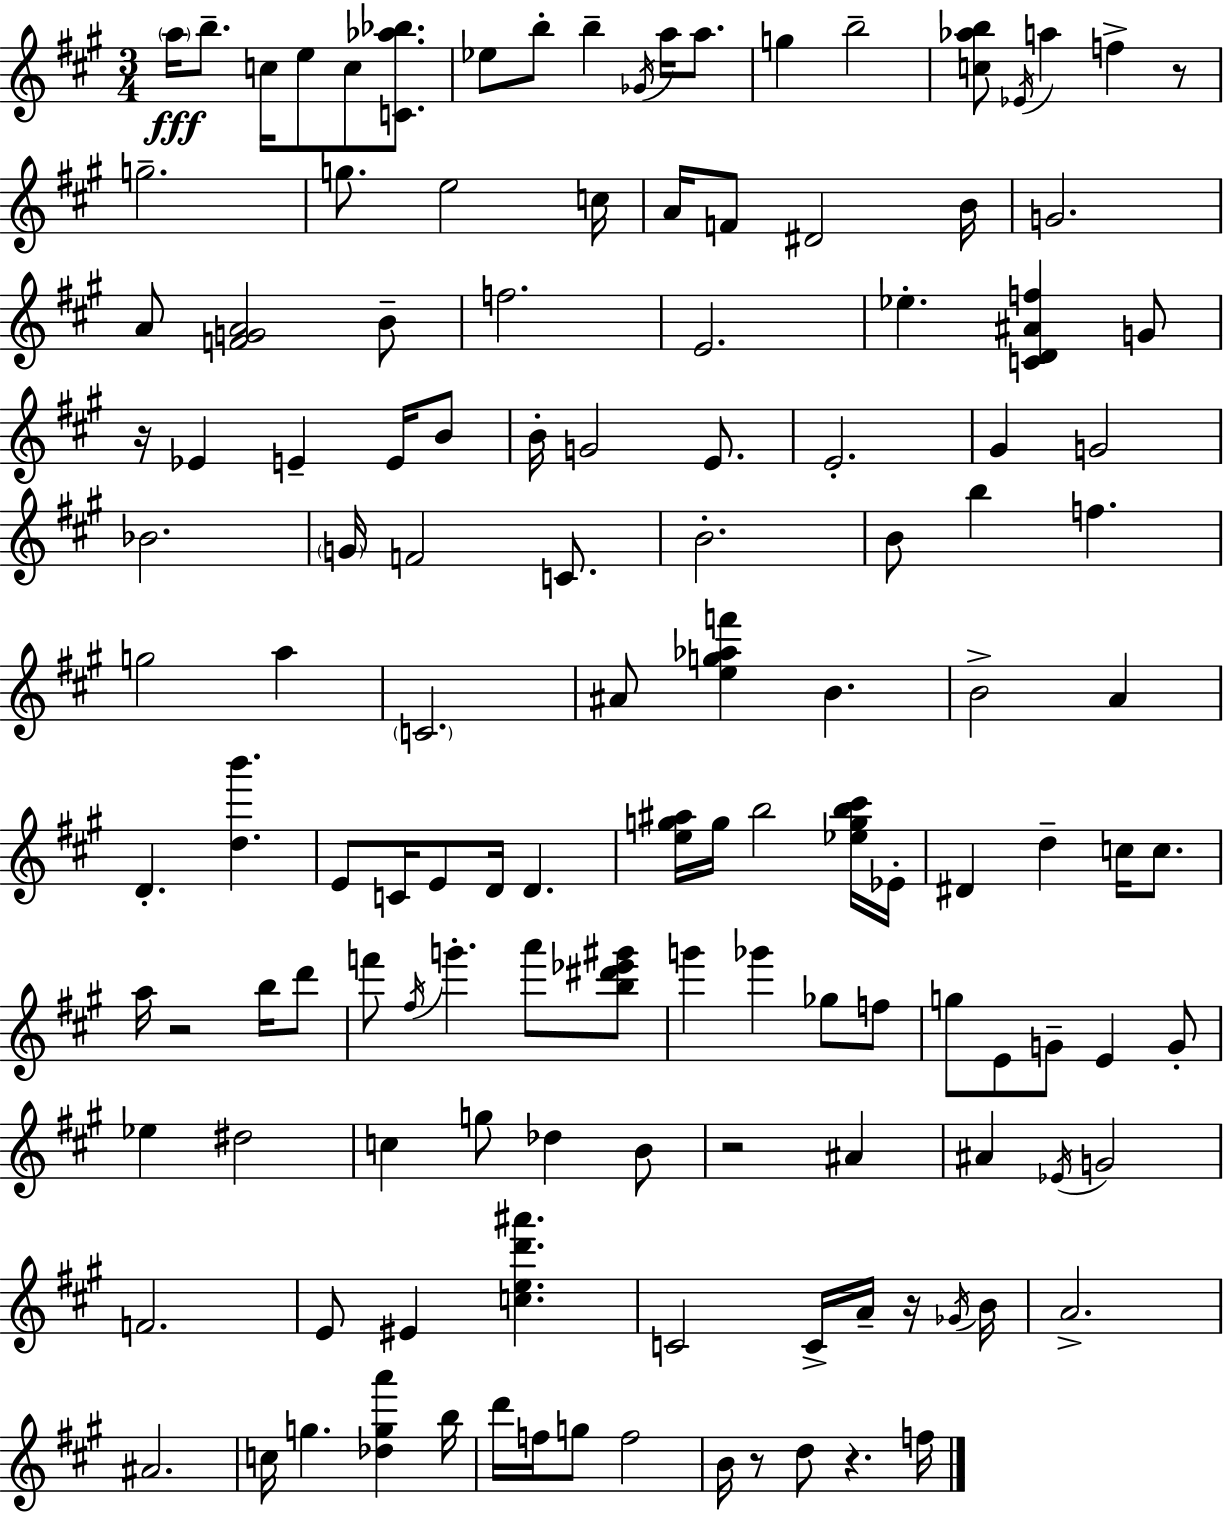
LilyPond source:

{
  \clef treble
  \numericTimeSignature
  \time 3/4
  \key a \major
  \parenthesize a''16\fff b''8.-- c''16 e''8 c''8 <c' aes'' bes''>8. | ees''8 b''8-. b''4-- \acciaccatura { ges'16 } a''16 a''8. | g''4 b''2-- | <c'' aes'' b''>8 \acciaccatura { ees'16 } a''4 f''4-> r8 | \break g''2.-- | g''8. e''2 c''16 | a'16 f'8 dis'2 b'16 | g'2. | \break a'8 <f' g' a'>2 b'8-- | f''2. | e'2. | ees''4.-. <c' d' ais' f''>4 g'8 | \break r16 ees'4 e'4-- e'16 b'8 | b'16-. g'2 e'8. | e'2.-. | gis'4 g'2 | \break bes'2. | \parenthesize g'16 f'2 c'8. | b'2.-. | b'8 b''4 f''4. | \break g''2 a''4 | \parenthesize c'2. | ais'8 <e'' g'' aes'' f'''>4 b'4. | b'2-> a'4 | \break d'4.-. <d'' b'''>4. | e'8 c'16 e'8 d'16 d'4. | <e'' g'' ais''>16 g''16 b''2 <ees'' g'' b'' cis'''>16 ees'16-. | dis'4 d''4-- c''16 c''8. | \break a''16 r2 b''16 d'''8 | f'''8 \acciaccatura { fis''16 } g'''4.-. a'''8 <b'' dis''' ees''' gis'''>8 | g'''4 ges'''4 ges''8 f''8 | g''8 e'8 g'8-- e'4 g'8-. | \break ees''4 dis''2 | c''4 g''8 des''4 b'8 | r2 ais'4 | ais'4 \acciaccatura { ees'16 } g'2 | \break f'2. | e'8 eis'4 <c'' e'' d''' ais'''>4. | c'2 c'16-> a'16-- r16 \acciaccatura { ges'16 } b'16 | a'2.-> | \break ais'2. | c''16 g''4. <des'' g'' a'''>4 b''16 | d'''16 f''16 g''8 f''2 | b'16 r8 d''8 r4. f''16 | \break \bar "|."
}